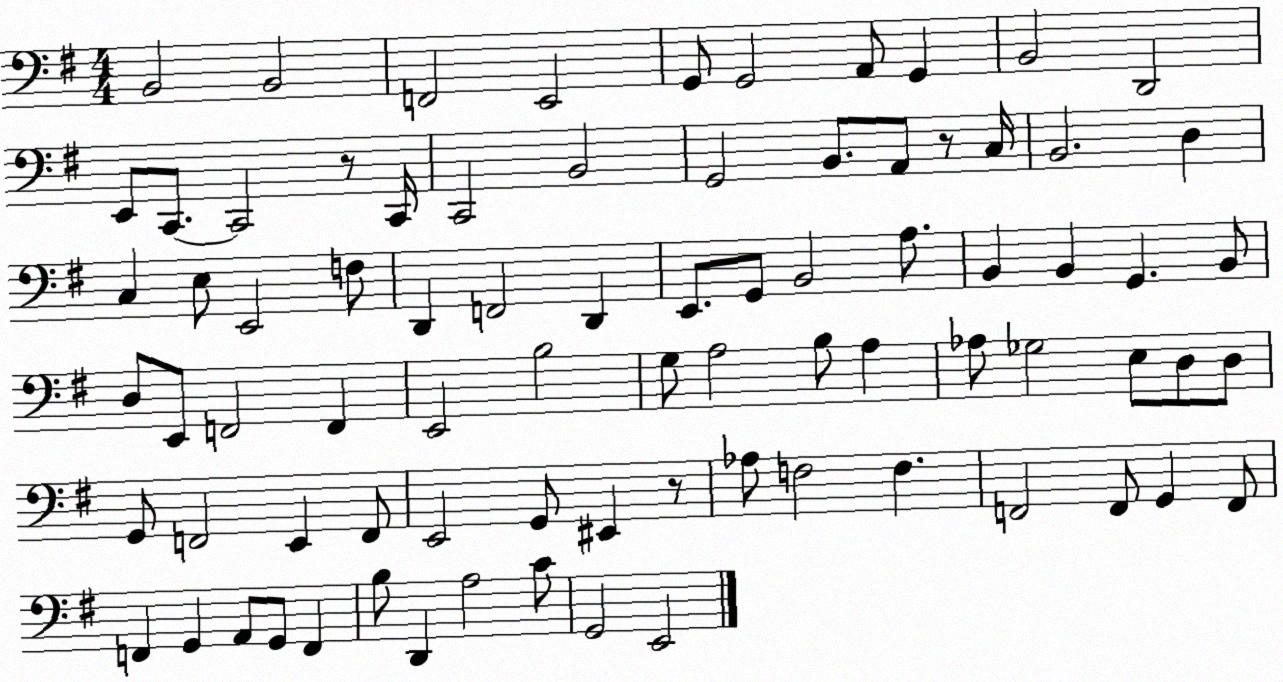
X:1
T:
M:4/4
L:1/8
K:G clef=bass
B,,4 B,,4 | =F,,4 E,,4 | G,, G,,4 A,, G,,2 | B,,4 D,,4 |
E,, C,,3/2- C,,4 z C,,/2 | C,,4 B,,4 | G,,4 B,,3/2 A,, z C,/2 | B,,6 D,2 |
C,2 E, E,,4 =F, | D,,2 =F,,4 D,,2 | E,,3/2 G,, B,,4 A,3/2 | B,,2 B,,2 G,,3 B,, |
D, E,, =F,,4 =F,,2 | E,,4 B,4 | G, A,4 B, A,2 | _A, _G,4 E, D, D, |
G,, =F,,4 E,,2 =F,, | E,,4 G,, ^E,,2 z | _A, =F,4 =F,3 | =F,,4 =F,, G,,2 =F,, |
=F,,2 G,,2 A,, G,, =F,,2 | B, D,,2 A,4 C | G,,4 E,,4 |]